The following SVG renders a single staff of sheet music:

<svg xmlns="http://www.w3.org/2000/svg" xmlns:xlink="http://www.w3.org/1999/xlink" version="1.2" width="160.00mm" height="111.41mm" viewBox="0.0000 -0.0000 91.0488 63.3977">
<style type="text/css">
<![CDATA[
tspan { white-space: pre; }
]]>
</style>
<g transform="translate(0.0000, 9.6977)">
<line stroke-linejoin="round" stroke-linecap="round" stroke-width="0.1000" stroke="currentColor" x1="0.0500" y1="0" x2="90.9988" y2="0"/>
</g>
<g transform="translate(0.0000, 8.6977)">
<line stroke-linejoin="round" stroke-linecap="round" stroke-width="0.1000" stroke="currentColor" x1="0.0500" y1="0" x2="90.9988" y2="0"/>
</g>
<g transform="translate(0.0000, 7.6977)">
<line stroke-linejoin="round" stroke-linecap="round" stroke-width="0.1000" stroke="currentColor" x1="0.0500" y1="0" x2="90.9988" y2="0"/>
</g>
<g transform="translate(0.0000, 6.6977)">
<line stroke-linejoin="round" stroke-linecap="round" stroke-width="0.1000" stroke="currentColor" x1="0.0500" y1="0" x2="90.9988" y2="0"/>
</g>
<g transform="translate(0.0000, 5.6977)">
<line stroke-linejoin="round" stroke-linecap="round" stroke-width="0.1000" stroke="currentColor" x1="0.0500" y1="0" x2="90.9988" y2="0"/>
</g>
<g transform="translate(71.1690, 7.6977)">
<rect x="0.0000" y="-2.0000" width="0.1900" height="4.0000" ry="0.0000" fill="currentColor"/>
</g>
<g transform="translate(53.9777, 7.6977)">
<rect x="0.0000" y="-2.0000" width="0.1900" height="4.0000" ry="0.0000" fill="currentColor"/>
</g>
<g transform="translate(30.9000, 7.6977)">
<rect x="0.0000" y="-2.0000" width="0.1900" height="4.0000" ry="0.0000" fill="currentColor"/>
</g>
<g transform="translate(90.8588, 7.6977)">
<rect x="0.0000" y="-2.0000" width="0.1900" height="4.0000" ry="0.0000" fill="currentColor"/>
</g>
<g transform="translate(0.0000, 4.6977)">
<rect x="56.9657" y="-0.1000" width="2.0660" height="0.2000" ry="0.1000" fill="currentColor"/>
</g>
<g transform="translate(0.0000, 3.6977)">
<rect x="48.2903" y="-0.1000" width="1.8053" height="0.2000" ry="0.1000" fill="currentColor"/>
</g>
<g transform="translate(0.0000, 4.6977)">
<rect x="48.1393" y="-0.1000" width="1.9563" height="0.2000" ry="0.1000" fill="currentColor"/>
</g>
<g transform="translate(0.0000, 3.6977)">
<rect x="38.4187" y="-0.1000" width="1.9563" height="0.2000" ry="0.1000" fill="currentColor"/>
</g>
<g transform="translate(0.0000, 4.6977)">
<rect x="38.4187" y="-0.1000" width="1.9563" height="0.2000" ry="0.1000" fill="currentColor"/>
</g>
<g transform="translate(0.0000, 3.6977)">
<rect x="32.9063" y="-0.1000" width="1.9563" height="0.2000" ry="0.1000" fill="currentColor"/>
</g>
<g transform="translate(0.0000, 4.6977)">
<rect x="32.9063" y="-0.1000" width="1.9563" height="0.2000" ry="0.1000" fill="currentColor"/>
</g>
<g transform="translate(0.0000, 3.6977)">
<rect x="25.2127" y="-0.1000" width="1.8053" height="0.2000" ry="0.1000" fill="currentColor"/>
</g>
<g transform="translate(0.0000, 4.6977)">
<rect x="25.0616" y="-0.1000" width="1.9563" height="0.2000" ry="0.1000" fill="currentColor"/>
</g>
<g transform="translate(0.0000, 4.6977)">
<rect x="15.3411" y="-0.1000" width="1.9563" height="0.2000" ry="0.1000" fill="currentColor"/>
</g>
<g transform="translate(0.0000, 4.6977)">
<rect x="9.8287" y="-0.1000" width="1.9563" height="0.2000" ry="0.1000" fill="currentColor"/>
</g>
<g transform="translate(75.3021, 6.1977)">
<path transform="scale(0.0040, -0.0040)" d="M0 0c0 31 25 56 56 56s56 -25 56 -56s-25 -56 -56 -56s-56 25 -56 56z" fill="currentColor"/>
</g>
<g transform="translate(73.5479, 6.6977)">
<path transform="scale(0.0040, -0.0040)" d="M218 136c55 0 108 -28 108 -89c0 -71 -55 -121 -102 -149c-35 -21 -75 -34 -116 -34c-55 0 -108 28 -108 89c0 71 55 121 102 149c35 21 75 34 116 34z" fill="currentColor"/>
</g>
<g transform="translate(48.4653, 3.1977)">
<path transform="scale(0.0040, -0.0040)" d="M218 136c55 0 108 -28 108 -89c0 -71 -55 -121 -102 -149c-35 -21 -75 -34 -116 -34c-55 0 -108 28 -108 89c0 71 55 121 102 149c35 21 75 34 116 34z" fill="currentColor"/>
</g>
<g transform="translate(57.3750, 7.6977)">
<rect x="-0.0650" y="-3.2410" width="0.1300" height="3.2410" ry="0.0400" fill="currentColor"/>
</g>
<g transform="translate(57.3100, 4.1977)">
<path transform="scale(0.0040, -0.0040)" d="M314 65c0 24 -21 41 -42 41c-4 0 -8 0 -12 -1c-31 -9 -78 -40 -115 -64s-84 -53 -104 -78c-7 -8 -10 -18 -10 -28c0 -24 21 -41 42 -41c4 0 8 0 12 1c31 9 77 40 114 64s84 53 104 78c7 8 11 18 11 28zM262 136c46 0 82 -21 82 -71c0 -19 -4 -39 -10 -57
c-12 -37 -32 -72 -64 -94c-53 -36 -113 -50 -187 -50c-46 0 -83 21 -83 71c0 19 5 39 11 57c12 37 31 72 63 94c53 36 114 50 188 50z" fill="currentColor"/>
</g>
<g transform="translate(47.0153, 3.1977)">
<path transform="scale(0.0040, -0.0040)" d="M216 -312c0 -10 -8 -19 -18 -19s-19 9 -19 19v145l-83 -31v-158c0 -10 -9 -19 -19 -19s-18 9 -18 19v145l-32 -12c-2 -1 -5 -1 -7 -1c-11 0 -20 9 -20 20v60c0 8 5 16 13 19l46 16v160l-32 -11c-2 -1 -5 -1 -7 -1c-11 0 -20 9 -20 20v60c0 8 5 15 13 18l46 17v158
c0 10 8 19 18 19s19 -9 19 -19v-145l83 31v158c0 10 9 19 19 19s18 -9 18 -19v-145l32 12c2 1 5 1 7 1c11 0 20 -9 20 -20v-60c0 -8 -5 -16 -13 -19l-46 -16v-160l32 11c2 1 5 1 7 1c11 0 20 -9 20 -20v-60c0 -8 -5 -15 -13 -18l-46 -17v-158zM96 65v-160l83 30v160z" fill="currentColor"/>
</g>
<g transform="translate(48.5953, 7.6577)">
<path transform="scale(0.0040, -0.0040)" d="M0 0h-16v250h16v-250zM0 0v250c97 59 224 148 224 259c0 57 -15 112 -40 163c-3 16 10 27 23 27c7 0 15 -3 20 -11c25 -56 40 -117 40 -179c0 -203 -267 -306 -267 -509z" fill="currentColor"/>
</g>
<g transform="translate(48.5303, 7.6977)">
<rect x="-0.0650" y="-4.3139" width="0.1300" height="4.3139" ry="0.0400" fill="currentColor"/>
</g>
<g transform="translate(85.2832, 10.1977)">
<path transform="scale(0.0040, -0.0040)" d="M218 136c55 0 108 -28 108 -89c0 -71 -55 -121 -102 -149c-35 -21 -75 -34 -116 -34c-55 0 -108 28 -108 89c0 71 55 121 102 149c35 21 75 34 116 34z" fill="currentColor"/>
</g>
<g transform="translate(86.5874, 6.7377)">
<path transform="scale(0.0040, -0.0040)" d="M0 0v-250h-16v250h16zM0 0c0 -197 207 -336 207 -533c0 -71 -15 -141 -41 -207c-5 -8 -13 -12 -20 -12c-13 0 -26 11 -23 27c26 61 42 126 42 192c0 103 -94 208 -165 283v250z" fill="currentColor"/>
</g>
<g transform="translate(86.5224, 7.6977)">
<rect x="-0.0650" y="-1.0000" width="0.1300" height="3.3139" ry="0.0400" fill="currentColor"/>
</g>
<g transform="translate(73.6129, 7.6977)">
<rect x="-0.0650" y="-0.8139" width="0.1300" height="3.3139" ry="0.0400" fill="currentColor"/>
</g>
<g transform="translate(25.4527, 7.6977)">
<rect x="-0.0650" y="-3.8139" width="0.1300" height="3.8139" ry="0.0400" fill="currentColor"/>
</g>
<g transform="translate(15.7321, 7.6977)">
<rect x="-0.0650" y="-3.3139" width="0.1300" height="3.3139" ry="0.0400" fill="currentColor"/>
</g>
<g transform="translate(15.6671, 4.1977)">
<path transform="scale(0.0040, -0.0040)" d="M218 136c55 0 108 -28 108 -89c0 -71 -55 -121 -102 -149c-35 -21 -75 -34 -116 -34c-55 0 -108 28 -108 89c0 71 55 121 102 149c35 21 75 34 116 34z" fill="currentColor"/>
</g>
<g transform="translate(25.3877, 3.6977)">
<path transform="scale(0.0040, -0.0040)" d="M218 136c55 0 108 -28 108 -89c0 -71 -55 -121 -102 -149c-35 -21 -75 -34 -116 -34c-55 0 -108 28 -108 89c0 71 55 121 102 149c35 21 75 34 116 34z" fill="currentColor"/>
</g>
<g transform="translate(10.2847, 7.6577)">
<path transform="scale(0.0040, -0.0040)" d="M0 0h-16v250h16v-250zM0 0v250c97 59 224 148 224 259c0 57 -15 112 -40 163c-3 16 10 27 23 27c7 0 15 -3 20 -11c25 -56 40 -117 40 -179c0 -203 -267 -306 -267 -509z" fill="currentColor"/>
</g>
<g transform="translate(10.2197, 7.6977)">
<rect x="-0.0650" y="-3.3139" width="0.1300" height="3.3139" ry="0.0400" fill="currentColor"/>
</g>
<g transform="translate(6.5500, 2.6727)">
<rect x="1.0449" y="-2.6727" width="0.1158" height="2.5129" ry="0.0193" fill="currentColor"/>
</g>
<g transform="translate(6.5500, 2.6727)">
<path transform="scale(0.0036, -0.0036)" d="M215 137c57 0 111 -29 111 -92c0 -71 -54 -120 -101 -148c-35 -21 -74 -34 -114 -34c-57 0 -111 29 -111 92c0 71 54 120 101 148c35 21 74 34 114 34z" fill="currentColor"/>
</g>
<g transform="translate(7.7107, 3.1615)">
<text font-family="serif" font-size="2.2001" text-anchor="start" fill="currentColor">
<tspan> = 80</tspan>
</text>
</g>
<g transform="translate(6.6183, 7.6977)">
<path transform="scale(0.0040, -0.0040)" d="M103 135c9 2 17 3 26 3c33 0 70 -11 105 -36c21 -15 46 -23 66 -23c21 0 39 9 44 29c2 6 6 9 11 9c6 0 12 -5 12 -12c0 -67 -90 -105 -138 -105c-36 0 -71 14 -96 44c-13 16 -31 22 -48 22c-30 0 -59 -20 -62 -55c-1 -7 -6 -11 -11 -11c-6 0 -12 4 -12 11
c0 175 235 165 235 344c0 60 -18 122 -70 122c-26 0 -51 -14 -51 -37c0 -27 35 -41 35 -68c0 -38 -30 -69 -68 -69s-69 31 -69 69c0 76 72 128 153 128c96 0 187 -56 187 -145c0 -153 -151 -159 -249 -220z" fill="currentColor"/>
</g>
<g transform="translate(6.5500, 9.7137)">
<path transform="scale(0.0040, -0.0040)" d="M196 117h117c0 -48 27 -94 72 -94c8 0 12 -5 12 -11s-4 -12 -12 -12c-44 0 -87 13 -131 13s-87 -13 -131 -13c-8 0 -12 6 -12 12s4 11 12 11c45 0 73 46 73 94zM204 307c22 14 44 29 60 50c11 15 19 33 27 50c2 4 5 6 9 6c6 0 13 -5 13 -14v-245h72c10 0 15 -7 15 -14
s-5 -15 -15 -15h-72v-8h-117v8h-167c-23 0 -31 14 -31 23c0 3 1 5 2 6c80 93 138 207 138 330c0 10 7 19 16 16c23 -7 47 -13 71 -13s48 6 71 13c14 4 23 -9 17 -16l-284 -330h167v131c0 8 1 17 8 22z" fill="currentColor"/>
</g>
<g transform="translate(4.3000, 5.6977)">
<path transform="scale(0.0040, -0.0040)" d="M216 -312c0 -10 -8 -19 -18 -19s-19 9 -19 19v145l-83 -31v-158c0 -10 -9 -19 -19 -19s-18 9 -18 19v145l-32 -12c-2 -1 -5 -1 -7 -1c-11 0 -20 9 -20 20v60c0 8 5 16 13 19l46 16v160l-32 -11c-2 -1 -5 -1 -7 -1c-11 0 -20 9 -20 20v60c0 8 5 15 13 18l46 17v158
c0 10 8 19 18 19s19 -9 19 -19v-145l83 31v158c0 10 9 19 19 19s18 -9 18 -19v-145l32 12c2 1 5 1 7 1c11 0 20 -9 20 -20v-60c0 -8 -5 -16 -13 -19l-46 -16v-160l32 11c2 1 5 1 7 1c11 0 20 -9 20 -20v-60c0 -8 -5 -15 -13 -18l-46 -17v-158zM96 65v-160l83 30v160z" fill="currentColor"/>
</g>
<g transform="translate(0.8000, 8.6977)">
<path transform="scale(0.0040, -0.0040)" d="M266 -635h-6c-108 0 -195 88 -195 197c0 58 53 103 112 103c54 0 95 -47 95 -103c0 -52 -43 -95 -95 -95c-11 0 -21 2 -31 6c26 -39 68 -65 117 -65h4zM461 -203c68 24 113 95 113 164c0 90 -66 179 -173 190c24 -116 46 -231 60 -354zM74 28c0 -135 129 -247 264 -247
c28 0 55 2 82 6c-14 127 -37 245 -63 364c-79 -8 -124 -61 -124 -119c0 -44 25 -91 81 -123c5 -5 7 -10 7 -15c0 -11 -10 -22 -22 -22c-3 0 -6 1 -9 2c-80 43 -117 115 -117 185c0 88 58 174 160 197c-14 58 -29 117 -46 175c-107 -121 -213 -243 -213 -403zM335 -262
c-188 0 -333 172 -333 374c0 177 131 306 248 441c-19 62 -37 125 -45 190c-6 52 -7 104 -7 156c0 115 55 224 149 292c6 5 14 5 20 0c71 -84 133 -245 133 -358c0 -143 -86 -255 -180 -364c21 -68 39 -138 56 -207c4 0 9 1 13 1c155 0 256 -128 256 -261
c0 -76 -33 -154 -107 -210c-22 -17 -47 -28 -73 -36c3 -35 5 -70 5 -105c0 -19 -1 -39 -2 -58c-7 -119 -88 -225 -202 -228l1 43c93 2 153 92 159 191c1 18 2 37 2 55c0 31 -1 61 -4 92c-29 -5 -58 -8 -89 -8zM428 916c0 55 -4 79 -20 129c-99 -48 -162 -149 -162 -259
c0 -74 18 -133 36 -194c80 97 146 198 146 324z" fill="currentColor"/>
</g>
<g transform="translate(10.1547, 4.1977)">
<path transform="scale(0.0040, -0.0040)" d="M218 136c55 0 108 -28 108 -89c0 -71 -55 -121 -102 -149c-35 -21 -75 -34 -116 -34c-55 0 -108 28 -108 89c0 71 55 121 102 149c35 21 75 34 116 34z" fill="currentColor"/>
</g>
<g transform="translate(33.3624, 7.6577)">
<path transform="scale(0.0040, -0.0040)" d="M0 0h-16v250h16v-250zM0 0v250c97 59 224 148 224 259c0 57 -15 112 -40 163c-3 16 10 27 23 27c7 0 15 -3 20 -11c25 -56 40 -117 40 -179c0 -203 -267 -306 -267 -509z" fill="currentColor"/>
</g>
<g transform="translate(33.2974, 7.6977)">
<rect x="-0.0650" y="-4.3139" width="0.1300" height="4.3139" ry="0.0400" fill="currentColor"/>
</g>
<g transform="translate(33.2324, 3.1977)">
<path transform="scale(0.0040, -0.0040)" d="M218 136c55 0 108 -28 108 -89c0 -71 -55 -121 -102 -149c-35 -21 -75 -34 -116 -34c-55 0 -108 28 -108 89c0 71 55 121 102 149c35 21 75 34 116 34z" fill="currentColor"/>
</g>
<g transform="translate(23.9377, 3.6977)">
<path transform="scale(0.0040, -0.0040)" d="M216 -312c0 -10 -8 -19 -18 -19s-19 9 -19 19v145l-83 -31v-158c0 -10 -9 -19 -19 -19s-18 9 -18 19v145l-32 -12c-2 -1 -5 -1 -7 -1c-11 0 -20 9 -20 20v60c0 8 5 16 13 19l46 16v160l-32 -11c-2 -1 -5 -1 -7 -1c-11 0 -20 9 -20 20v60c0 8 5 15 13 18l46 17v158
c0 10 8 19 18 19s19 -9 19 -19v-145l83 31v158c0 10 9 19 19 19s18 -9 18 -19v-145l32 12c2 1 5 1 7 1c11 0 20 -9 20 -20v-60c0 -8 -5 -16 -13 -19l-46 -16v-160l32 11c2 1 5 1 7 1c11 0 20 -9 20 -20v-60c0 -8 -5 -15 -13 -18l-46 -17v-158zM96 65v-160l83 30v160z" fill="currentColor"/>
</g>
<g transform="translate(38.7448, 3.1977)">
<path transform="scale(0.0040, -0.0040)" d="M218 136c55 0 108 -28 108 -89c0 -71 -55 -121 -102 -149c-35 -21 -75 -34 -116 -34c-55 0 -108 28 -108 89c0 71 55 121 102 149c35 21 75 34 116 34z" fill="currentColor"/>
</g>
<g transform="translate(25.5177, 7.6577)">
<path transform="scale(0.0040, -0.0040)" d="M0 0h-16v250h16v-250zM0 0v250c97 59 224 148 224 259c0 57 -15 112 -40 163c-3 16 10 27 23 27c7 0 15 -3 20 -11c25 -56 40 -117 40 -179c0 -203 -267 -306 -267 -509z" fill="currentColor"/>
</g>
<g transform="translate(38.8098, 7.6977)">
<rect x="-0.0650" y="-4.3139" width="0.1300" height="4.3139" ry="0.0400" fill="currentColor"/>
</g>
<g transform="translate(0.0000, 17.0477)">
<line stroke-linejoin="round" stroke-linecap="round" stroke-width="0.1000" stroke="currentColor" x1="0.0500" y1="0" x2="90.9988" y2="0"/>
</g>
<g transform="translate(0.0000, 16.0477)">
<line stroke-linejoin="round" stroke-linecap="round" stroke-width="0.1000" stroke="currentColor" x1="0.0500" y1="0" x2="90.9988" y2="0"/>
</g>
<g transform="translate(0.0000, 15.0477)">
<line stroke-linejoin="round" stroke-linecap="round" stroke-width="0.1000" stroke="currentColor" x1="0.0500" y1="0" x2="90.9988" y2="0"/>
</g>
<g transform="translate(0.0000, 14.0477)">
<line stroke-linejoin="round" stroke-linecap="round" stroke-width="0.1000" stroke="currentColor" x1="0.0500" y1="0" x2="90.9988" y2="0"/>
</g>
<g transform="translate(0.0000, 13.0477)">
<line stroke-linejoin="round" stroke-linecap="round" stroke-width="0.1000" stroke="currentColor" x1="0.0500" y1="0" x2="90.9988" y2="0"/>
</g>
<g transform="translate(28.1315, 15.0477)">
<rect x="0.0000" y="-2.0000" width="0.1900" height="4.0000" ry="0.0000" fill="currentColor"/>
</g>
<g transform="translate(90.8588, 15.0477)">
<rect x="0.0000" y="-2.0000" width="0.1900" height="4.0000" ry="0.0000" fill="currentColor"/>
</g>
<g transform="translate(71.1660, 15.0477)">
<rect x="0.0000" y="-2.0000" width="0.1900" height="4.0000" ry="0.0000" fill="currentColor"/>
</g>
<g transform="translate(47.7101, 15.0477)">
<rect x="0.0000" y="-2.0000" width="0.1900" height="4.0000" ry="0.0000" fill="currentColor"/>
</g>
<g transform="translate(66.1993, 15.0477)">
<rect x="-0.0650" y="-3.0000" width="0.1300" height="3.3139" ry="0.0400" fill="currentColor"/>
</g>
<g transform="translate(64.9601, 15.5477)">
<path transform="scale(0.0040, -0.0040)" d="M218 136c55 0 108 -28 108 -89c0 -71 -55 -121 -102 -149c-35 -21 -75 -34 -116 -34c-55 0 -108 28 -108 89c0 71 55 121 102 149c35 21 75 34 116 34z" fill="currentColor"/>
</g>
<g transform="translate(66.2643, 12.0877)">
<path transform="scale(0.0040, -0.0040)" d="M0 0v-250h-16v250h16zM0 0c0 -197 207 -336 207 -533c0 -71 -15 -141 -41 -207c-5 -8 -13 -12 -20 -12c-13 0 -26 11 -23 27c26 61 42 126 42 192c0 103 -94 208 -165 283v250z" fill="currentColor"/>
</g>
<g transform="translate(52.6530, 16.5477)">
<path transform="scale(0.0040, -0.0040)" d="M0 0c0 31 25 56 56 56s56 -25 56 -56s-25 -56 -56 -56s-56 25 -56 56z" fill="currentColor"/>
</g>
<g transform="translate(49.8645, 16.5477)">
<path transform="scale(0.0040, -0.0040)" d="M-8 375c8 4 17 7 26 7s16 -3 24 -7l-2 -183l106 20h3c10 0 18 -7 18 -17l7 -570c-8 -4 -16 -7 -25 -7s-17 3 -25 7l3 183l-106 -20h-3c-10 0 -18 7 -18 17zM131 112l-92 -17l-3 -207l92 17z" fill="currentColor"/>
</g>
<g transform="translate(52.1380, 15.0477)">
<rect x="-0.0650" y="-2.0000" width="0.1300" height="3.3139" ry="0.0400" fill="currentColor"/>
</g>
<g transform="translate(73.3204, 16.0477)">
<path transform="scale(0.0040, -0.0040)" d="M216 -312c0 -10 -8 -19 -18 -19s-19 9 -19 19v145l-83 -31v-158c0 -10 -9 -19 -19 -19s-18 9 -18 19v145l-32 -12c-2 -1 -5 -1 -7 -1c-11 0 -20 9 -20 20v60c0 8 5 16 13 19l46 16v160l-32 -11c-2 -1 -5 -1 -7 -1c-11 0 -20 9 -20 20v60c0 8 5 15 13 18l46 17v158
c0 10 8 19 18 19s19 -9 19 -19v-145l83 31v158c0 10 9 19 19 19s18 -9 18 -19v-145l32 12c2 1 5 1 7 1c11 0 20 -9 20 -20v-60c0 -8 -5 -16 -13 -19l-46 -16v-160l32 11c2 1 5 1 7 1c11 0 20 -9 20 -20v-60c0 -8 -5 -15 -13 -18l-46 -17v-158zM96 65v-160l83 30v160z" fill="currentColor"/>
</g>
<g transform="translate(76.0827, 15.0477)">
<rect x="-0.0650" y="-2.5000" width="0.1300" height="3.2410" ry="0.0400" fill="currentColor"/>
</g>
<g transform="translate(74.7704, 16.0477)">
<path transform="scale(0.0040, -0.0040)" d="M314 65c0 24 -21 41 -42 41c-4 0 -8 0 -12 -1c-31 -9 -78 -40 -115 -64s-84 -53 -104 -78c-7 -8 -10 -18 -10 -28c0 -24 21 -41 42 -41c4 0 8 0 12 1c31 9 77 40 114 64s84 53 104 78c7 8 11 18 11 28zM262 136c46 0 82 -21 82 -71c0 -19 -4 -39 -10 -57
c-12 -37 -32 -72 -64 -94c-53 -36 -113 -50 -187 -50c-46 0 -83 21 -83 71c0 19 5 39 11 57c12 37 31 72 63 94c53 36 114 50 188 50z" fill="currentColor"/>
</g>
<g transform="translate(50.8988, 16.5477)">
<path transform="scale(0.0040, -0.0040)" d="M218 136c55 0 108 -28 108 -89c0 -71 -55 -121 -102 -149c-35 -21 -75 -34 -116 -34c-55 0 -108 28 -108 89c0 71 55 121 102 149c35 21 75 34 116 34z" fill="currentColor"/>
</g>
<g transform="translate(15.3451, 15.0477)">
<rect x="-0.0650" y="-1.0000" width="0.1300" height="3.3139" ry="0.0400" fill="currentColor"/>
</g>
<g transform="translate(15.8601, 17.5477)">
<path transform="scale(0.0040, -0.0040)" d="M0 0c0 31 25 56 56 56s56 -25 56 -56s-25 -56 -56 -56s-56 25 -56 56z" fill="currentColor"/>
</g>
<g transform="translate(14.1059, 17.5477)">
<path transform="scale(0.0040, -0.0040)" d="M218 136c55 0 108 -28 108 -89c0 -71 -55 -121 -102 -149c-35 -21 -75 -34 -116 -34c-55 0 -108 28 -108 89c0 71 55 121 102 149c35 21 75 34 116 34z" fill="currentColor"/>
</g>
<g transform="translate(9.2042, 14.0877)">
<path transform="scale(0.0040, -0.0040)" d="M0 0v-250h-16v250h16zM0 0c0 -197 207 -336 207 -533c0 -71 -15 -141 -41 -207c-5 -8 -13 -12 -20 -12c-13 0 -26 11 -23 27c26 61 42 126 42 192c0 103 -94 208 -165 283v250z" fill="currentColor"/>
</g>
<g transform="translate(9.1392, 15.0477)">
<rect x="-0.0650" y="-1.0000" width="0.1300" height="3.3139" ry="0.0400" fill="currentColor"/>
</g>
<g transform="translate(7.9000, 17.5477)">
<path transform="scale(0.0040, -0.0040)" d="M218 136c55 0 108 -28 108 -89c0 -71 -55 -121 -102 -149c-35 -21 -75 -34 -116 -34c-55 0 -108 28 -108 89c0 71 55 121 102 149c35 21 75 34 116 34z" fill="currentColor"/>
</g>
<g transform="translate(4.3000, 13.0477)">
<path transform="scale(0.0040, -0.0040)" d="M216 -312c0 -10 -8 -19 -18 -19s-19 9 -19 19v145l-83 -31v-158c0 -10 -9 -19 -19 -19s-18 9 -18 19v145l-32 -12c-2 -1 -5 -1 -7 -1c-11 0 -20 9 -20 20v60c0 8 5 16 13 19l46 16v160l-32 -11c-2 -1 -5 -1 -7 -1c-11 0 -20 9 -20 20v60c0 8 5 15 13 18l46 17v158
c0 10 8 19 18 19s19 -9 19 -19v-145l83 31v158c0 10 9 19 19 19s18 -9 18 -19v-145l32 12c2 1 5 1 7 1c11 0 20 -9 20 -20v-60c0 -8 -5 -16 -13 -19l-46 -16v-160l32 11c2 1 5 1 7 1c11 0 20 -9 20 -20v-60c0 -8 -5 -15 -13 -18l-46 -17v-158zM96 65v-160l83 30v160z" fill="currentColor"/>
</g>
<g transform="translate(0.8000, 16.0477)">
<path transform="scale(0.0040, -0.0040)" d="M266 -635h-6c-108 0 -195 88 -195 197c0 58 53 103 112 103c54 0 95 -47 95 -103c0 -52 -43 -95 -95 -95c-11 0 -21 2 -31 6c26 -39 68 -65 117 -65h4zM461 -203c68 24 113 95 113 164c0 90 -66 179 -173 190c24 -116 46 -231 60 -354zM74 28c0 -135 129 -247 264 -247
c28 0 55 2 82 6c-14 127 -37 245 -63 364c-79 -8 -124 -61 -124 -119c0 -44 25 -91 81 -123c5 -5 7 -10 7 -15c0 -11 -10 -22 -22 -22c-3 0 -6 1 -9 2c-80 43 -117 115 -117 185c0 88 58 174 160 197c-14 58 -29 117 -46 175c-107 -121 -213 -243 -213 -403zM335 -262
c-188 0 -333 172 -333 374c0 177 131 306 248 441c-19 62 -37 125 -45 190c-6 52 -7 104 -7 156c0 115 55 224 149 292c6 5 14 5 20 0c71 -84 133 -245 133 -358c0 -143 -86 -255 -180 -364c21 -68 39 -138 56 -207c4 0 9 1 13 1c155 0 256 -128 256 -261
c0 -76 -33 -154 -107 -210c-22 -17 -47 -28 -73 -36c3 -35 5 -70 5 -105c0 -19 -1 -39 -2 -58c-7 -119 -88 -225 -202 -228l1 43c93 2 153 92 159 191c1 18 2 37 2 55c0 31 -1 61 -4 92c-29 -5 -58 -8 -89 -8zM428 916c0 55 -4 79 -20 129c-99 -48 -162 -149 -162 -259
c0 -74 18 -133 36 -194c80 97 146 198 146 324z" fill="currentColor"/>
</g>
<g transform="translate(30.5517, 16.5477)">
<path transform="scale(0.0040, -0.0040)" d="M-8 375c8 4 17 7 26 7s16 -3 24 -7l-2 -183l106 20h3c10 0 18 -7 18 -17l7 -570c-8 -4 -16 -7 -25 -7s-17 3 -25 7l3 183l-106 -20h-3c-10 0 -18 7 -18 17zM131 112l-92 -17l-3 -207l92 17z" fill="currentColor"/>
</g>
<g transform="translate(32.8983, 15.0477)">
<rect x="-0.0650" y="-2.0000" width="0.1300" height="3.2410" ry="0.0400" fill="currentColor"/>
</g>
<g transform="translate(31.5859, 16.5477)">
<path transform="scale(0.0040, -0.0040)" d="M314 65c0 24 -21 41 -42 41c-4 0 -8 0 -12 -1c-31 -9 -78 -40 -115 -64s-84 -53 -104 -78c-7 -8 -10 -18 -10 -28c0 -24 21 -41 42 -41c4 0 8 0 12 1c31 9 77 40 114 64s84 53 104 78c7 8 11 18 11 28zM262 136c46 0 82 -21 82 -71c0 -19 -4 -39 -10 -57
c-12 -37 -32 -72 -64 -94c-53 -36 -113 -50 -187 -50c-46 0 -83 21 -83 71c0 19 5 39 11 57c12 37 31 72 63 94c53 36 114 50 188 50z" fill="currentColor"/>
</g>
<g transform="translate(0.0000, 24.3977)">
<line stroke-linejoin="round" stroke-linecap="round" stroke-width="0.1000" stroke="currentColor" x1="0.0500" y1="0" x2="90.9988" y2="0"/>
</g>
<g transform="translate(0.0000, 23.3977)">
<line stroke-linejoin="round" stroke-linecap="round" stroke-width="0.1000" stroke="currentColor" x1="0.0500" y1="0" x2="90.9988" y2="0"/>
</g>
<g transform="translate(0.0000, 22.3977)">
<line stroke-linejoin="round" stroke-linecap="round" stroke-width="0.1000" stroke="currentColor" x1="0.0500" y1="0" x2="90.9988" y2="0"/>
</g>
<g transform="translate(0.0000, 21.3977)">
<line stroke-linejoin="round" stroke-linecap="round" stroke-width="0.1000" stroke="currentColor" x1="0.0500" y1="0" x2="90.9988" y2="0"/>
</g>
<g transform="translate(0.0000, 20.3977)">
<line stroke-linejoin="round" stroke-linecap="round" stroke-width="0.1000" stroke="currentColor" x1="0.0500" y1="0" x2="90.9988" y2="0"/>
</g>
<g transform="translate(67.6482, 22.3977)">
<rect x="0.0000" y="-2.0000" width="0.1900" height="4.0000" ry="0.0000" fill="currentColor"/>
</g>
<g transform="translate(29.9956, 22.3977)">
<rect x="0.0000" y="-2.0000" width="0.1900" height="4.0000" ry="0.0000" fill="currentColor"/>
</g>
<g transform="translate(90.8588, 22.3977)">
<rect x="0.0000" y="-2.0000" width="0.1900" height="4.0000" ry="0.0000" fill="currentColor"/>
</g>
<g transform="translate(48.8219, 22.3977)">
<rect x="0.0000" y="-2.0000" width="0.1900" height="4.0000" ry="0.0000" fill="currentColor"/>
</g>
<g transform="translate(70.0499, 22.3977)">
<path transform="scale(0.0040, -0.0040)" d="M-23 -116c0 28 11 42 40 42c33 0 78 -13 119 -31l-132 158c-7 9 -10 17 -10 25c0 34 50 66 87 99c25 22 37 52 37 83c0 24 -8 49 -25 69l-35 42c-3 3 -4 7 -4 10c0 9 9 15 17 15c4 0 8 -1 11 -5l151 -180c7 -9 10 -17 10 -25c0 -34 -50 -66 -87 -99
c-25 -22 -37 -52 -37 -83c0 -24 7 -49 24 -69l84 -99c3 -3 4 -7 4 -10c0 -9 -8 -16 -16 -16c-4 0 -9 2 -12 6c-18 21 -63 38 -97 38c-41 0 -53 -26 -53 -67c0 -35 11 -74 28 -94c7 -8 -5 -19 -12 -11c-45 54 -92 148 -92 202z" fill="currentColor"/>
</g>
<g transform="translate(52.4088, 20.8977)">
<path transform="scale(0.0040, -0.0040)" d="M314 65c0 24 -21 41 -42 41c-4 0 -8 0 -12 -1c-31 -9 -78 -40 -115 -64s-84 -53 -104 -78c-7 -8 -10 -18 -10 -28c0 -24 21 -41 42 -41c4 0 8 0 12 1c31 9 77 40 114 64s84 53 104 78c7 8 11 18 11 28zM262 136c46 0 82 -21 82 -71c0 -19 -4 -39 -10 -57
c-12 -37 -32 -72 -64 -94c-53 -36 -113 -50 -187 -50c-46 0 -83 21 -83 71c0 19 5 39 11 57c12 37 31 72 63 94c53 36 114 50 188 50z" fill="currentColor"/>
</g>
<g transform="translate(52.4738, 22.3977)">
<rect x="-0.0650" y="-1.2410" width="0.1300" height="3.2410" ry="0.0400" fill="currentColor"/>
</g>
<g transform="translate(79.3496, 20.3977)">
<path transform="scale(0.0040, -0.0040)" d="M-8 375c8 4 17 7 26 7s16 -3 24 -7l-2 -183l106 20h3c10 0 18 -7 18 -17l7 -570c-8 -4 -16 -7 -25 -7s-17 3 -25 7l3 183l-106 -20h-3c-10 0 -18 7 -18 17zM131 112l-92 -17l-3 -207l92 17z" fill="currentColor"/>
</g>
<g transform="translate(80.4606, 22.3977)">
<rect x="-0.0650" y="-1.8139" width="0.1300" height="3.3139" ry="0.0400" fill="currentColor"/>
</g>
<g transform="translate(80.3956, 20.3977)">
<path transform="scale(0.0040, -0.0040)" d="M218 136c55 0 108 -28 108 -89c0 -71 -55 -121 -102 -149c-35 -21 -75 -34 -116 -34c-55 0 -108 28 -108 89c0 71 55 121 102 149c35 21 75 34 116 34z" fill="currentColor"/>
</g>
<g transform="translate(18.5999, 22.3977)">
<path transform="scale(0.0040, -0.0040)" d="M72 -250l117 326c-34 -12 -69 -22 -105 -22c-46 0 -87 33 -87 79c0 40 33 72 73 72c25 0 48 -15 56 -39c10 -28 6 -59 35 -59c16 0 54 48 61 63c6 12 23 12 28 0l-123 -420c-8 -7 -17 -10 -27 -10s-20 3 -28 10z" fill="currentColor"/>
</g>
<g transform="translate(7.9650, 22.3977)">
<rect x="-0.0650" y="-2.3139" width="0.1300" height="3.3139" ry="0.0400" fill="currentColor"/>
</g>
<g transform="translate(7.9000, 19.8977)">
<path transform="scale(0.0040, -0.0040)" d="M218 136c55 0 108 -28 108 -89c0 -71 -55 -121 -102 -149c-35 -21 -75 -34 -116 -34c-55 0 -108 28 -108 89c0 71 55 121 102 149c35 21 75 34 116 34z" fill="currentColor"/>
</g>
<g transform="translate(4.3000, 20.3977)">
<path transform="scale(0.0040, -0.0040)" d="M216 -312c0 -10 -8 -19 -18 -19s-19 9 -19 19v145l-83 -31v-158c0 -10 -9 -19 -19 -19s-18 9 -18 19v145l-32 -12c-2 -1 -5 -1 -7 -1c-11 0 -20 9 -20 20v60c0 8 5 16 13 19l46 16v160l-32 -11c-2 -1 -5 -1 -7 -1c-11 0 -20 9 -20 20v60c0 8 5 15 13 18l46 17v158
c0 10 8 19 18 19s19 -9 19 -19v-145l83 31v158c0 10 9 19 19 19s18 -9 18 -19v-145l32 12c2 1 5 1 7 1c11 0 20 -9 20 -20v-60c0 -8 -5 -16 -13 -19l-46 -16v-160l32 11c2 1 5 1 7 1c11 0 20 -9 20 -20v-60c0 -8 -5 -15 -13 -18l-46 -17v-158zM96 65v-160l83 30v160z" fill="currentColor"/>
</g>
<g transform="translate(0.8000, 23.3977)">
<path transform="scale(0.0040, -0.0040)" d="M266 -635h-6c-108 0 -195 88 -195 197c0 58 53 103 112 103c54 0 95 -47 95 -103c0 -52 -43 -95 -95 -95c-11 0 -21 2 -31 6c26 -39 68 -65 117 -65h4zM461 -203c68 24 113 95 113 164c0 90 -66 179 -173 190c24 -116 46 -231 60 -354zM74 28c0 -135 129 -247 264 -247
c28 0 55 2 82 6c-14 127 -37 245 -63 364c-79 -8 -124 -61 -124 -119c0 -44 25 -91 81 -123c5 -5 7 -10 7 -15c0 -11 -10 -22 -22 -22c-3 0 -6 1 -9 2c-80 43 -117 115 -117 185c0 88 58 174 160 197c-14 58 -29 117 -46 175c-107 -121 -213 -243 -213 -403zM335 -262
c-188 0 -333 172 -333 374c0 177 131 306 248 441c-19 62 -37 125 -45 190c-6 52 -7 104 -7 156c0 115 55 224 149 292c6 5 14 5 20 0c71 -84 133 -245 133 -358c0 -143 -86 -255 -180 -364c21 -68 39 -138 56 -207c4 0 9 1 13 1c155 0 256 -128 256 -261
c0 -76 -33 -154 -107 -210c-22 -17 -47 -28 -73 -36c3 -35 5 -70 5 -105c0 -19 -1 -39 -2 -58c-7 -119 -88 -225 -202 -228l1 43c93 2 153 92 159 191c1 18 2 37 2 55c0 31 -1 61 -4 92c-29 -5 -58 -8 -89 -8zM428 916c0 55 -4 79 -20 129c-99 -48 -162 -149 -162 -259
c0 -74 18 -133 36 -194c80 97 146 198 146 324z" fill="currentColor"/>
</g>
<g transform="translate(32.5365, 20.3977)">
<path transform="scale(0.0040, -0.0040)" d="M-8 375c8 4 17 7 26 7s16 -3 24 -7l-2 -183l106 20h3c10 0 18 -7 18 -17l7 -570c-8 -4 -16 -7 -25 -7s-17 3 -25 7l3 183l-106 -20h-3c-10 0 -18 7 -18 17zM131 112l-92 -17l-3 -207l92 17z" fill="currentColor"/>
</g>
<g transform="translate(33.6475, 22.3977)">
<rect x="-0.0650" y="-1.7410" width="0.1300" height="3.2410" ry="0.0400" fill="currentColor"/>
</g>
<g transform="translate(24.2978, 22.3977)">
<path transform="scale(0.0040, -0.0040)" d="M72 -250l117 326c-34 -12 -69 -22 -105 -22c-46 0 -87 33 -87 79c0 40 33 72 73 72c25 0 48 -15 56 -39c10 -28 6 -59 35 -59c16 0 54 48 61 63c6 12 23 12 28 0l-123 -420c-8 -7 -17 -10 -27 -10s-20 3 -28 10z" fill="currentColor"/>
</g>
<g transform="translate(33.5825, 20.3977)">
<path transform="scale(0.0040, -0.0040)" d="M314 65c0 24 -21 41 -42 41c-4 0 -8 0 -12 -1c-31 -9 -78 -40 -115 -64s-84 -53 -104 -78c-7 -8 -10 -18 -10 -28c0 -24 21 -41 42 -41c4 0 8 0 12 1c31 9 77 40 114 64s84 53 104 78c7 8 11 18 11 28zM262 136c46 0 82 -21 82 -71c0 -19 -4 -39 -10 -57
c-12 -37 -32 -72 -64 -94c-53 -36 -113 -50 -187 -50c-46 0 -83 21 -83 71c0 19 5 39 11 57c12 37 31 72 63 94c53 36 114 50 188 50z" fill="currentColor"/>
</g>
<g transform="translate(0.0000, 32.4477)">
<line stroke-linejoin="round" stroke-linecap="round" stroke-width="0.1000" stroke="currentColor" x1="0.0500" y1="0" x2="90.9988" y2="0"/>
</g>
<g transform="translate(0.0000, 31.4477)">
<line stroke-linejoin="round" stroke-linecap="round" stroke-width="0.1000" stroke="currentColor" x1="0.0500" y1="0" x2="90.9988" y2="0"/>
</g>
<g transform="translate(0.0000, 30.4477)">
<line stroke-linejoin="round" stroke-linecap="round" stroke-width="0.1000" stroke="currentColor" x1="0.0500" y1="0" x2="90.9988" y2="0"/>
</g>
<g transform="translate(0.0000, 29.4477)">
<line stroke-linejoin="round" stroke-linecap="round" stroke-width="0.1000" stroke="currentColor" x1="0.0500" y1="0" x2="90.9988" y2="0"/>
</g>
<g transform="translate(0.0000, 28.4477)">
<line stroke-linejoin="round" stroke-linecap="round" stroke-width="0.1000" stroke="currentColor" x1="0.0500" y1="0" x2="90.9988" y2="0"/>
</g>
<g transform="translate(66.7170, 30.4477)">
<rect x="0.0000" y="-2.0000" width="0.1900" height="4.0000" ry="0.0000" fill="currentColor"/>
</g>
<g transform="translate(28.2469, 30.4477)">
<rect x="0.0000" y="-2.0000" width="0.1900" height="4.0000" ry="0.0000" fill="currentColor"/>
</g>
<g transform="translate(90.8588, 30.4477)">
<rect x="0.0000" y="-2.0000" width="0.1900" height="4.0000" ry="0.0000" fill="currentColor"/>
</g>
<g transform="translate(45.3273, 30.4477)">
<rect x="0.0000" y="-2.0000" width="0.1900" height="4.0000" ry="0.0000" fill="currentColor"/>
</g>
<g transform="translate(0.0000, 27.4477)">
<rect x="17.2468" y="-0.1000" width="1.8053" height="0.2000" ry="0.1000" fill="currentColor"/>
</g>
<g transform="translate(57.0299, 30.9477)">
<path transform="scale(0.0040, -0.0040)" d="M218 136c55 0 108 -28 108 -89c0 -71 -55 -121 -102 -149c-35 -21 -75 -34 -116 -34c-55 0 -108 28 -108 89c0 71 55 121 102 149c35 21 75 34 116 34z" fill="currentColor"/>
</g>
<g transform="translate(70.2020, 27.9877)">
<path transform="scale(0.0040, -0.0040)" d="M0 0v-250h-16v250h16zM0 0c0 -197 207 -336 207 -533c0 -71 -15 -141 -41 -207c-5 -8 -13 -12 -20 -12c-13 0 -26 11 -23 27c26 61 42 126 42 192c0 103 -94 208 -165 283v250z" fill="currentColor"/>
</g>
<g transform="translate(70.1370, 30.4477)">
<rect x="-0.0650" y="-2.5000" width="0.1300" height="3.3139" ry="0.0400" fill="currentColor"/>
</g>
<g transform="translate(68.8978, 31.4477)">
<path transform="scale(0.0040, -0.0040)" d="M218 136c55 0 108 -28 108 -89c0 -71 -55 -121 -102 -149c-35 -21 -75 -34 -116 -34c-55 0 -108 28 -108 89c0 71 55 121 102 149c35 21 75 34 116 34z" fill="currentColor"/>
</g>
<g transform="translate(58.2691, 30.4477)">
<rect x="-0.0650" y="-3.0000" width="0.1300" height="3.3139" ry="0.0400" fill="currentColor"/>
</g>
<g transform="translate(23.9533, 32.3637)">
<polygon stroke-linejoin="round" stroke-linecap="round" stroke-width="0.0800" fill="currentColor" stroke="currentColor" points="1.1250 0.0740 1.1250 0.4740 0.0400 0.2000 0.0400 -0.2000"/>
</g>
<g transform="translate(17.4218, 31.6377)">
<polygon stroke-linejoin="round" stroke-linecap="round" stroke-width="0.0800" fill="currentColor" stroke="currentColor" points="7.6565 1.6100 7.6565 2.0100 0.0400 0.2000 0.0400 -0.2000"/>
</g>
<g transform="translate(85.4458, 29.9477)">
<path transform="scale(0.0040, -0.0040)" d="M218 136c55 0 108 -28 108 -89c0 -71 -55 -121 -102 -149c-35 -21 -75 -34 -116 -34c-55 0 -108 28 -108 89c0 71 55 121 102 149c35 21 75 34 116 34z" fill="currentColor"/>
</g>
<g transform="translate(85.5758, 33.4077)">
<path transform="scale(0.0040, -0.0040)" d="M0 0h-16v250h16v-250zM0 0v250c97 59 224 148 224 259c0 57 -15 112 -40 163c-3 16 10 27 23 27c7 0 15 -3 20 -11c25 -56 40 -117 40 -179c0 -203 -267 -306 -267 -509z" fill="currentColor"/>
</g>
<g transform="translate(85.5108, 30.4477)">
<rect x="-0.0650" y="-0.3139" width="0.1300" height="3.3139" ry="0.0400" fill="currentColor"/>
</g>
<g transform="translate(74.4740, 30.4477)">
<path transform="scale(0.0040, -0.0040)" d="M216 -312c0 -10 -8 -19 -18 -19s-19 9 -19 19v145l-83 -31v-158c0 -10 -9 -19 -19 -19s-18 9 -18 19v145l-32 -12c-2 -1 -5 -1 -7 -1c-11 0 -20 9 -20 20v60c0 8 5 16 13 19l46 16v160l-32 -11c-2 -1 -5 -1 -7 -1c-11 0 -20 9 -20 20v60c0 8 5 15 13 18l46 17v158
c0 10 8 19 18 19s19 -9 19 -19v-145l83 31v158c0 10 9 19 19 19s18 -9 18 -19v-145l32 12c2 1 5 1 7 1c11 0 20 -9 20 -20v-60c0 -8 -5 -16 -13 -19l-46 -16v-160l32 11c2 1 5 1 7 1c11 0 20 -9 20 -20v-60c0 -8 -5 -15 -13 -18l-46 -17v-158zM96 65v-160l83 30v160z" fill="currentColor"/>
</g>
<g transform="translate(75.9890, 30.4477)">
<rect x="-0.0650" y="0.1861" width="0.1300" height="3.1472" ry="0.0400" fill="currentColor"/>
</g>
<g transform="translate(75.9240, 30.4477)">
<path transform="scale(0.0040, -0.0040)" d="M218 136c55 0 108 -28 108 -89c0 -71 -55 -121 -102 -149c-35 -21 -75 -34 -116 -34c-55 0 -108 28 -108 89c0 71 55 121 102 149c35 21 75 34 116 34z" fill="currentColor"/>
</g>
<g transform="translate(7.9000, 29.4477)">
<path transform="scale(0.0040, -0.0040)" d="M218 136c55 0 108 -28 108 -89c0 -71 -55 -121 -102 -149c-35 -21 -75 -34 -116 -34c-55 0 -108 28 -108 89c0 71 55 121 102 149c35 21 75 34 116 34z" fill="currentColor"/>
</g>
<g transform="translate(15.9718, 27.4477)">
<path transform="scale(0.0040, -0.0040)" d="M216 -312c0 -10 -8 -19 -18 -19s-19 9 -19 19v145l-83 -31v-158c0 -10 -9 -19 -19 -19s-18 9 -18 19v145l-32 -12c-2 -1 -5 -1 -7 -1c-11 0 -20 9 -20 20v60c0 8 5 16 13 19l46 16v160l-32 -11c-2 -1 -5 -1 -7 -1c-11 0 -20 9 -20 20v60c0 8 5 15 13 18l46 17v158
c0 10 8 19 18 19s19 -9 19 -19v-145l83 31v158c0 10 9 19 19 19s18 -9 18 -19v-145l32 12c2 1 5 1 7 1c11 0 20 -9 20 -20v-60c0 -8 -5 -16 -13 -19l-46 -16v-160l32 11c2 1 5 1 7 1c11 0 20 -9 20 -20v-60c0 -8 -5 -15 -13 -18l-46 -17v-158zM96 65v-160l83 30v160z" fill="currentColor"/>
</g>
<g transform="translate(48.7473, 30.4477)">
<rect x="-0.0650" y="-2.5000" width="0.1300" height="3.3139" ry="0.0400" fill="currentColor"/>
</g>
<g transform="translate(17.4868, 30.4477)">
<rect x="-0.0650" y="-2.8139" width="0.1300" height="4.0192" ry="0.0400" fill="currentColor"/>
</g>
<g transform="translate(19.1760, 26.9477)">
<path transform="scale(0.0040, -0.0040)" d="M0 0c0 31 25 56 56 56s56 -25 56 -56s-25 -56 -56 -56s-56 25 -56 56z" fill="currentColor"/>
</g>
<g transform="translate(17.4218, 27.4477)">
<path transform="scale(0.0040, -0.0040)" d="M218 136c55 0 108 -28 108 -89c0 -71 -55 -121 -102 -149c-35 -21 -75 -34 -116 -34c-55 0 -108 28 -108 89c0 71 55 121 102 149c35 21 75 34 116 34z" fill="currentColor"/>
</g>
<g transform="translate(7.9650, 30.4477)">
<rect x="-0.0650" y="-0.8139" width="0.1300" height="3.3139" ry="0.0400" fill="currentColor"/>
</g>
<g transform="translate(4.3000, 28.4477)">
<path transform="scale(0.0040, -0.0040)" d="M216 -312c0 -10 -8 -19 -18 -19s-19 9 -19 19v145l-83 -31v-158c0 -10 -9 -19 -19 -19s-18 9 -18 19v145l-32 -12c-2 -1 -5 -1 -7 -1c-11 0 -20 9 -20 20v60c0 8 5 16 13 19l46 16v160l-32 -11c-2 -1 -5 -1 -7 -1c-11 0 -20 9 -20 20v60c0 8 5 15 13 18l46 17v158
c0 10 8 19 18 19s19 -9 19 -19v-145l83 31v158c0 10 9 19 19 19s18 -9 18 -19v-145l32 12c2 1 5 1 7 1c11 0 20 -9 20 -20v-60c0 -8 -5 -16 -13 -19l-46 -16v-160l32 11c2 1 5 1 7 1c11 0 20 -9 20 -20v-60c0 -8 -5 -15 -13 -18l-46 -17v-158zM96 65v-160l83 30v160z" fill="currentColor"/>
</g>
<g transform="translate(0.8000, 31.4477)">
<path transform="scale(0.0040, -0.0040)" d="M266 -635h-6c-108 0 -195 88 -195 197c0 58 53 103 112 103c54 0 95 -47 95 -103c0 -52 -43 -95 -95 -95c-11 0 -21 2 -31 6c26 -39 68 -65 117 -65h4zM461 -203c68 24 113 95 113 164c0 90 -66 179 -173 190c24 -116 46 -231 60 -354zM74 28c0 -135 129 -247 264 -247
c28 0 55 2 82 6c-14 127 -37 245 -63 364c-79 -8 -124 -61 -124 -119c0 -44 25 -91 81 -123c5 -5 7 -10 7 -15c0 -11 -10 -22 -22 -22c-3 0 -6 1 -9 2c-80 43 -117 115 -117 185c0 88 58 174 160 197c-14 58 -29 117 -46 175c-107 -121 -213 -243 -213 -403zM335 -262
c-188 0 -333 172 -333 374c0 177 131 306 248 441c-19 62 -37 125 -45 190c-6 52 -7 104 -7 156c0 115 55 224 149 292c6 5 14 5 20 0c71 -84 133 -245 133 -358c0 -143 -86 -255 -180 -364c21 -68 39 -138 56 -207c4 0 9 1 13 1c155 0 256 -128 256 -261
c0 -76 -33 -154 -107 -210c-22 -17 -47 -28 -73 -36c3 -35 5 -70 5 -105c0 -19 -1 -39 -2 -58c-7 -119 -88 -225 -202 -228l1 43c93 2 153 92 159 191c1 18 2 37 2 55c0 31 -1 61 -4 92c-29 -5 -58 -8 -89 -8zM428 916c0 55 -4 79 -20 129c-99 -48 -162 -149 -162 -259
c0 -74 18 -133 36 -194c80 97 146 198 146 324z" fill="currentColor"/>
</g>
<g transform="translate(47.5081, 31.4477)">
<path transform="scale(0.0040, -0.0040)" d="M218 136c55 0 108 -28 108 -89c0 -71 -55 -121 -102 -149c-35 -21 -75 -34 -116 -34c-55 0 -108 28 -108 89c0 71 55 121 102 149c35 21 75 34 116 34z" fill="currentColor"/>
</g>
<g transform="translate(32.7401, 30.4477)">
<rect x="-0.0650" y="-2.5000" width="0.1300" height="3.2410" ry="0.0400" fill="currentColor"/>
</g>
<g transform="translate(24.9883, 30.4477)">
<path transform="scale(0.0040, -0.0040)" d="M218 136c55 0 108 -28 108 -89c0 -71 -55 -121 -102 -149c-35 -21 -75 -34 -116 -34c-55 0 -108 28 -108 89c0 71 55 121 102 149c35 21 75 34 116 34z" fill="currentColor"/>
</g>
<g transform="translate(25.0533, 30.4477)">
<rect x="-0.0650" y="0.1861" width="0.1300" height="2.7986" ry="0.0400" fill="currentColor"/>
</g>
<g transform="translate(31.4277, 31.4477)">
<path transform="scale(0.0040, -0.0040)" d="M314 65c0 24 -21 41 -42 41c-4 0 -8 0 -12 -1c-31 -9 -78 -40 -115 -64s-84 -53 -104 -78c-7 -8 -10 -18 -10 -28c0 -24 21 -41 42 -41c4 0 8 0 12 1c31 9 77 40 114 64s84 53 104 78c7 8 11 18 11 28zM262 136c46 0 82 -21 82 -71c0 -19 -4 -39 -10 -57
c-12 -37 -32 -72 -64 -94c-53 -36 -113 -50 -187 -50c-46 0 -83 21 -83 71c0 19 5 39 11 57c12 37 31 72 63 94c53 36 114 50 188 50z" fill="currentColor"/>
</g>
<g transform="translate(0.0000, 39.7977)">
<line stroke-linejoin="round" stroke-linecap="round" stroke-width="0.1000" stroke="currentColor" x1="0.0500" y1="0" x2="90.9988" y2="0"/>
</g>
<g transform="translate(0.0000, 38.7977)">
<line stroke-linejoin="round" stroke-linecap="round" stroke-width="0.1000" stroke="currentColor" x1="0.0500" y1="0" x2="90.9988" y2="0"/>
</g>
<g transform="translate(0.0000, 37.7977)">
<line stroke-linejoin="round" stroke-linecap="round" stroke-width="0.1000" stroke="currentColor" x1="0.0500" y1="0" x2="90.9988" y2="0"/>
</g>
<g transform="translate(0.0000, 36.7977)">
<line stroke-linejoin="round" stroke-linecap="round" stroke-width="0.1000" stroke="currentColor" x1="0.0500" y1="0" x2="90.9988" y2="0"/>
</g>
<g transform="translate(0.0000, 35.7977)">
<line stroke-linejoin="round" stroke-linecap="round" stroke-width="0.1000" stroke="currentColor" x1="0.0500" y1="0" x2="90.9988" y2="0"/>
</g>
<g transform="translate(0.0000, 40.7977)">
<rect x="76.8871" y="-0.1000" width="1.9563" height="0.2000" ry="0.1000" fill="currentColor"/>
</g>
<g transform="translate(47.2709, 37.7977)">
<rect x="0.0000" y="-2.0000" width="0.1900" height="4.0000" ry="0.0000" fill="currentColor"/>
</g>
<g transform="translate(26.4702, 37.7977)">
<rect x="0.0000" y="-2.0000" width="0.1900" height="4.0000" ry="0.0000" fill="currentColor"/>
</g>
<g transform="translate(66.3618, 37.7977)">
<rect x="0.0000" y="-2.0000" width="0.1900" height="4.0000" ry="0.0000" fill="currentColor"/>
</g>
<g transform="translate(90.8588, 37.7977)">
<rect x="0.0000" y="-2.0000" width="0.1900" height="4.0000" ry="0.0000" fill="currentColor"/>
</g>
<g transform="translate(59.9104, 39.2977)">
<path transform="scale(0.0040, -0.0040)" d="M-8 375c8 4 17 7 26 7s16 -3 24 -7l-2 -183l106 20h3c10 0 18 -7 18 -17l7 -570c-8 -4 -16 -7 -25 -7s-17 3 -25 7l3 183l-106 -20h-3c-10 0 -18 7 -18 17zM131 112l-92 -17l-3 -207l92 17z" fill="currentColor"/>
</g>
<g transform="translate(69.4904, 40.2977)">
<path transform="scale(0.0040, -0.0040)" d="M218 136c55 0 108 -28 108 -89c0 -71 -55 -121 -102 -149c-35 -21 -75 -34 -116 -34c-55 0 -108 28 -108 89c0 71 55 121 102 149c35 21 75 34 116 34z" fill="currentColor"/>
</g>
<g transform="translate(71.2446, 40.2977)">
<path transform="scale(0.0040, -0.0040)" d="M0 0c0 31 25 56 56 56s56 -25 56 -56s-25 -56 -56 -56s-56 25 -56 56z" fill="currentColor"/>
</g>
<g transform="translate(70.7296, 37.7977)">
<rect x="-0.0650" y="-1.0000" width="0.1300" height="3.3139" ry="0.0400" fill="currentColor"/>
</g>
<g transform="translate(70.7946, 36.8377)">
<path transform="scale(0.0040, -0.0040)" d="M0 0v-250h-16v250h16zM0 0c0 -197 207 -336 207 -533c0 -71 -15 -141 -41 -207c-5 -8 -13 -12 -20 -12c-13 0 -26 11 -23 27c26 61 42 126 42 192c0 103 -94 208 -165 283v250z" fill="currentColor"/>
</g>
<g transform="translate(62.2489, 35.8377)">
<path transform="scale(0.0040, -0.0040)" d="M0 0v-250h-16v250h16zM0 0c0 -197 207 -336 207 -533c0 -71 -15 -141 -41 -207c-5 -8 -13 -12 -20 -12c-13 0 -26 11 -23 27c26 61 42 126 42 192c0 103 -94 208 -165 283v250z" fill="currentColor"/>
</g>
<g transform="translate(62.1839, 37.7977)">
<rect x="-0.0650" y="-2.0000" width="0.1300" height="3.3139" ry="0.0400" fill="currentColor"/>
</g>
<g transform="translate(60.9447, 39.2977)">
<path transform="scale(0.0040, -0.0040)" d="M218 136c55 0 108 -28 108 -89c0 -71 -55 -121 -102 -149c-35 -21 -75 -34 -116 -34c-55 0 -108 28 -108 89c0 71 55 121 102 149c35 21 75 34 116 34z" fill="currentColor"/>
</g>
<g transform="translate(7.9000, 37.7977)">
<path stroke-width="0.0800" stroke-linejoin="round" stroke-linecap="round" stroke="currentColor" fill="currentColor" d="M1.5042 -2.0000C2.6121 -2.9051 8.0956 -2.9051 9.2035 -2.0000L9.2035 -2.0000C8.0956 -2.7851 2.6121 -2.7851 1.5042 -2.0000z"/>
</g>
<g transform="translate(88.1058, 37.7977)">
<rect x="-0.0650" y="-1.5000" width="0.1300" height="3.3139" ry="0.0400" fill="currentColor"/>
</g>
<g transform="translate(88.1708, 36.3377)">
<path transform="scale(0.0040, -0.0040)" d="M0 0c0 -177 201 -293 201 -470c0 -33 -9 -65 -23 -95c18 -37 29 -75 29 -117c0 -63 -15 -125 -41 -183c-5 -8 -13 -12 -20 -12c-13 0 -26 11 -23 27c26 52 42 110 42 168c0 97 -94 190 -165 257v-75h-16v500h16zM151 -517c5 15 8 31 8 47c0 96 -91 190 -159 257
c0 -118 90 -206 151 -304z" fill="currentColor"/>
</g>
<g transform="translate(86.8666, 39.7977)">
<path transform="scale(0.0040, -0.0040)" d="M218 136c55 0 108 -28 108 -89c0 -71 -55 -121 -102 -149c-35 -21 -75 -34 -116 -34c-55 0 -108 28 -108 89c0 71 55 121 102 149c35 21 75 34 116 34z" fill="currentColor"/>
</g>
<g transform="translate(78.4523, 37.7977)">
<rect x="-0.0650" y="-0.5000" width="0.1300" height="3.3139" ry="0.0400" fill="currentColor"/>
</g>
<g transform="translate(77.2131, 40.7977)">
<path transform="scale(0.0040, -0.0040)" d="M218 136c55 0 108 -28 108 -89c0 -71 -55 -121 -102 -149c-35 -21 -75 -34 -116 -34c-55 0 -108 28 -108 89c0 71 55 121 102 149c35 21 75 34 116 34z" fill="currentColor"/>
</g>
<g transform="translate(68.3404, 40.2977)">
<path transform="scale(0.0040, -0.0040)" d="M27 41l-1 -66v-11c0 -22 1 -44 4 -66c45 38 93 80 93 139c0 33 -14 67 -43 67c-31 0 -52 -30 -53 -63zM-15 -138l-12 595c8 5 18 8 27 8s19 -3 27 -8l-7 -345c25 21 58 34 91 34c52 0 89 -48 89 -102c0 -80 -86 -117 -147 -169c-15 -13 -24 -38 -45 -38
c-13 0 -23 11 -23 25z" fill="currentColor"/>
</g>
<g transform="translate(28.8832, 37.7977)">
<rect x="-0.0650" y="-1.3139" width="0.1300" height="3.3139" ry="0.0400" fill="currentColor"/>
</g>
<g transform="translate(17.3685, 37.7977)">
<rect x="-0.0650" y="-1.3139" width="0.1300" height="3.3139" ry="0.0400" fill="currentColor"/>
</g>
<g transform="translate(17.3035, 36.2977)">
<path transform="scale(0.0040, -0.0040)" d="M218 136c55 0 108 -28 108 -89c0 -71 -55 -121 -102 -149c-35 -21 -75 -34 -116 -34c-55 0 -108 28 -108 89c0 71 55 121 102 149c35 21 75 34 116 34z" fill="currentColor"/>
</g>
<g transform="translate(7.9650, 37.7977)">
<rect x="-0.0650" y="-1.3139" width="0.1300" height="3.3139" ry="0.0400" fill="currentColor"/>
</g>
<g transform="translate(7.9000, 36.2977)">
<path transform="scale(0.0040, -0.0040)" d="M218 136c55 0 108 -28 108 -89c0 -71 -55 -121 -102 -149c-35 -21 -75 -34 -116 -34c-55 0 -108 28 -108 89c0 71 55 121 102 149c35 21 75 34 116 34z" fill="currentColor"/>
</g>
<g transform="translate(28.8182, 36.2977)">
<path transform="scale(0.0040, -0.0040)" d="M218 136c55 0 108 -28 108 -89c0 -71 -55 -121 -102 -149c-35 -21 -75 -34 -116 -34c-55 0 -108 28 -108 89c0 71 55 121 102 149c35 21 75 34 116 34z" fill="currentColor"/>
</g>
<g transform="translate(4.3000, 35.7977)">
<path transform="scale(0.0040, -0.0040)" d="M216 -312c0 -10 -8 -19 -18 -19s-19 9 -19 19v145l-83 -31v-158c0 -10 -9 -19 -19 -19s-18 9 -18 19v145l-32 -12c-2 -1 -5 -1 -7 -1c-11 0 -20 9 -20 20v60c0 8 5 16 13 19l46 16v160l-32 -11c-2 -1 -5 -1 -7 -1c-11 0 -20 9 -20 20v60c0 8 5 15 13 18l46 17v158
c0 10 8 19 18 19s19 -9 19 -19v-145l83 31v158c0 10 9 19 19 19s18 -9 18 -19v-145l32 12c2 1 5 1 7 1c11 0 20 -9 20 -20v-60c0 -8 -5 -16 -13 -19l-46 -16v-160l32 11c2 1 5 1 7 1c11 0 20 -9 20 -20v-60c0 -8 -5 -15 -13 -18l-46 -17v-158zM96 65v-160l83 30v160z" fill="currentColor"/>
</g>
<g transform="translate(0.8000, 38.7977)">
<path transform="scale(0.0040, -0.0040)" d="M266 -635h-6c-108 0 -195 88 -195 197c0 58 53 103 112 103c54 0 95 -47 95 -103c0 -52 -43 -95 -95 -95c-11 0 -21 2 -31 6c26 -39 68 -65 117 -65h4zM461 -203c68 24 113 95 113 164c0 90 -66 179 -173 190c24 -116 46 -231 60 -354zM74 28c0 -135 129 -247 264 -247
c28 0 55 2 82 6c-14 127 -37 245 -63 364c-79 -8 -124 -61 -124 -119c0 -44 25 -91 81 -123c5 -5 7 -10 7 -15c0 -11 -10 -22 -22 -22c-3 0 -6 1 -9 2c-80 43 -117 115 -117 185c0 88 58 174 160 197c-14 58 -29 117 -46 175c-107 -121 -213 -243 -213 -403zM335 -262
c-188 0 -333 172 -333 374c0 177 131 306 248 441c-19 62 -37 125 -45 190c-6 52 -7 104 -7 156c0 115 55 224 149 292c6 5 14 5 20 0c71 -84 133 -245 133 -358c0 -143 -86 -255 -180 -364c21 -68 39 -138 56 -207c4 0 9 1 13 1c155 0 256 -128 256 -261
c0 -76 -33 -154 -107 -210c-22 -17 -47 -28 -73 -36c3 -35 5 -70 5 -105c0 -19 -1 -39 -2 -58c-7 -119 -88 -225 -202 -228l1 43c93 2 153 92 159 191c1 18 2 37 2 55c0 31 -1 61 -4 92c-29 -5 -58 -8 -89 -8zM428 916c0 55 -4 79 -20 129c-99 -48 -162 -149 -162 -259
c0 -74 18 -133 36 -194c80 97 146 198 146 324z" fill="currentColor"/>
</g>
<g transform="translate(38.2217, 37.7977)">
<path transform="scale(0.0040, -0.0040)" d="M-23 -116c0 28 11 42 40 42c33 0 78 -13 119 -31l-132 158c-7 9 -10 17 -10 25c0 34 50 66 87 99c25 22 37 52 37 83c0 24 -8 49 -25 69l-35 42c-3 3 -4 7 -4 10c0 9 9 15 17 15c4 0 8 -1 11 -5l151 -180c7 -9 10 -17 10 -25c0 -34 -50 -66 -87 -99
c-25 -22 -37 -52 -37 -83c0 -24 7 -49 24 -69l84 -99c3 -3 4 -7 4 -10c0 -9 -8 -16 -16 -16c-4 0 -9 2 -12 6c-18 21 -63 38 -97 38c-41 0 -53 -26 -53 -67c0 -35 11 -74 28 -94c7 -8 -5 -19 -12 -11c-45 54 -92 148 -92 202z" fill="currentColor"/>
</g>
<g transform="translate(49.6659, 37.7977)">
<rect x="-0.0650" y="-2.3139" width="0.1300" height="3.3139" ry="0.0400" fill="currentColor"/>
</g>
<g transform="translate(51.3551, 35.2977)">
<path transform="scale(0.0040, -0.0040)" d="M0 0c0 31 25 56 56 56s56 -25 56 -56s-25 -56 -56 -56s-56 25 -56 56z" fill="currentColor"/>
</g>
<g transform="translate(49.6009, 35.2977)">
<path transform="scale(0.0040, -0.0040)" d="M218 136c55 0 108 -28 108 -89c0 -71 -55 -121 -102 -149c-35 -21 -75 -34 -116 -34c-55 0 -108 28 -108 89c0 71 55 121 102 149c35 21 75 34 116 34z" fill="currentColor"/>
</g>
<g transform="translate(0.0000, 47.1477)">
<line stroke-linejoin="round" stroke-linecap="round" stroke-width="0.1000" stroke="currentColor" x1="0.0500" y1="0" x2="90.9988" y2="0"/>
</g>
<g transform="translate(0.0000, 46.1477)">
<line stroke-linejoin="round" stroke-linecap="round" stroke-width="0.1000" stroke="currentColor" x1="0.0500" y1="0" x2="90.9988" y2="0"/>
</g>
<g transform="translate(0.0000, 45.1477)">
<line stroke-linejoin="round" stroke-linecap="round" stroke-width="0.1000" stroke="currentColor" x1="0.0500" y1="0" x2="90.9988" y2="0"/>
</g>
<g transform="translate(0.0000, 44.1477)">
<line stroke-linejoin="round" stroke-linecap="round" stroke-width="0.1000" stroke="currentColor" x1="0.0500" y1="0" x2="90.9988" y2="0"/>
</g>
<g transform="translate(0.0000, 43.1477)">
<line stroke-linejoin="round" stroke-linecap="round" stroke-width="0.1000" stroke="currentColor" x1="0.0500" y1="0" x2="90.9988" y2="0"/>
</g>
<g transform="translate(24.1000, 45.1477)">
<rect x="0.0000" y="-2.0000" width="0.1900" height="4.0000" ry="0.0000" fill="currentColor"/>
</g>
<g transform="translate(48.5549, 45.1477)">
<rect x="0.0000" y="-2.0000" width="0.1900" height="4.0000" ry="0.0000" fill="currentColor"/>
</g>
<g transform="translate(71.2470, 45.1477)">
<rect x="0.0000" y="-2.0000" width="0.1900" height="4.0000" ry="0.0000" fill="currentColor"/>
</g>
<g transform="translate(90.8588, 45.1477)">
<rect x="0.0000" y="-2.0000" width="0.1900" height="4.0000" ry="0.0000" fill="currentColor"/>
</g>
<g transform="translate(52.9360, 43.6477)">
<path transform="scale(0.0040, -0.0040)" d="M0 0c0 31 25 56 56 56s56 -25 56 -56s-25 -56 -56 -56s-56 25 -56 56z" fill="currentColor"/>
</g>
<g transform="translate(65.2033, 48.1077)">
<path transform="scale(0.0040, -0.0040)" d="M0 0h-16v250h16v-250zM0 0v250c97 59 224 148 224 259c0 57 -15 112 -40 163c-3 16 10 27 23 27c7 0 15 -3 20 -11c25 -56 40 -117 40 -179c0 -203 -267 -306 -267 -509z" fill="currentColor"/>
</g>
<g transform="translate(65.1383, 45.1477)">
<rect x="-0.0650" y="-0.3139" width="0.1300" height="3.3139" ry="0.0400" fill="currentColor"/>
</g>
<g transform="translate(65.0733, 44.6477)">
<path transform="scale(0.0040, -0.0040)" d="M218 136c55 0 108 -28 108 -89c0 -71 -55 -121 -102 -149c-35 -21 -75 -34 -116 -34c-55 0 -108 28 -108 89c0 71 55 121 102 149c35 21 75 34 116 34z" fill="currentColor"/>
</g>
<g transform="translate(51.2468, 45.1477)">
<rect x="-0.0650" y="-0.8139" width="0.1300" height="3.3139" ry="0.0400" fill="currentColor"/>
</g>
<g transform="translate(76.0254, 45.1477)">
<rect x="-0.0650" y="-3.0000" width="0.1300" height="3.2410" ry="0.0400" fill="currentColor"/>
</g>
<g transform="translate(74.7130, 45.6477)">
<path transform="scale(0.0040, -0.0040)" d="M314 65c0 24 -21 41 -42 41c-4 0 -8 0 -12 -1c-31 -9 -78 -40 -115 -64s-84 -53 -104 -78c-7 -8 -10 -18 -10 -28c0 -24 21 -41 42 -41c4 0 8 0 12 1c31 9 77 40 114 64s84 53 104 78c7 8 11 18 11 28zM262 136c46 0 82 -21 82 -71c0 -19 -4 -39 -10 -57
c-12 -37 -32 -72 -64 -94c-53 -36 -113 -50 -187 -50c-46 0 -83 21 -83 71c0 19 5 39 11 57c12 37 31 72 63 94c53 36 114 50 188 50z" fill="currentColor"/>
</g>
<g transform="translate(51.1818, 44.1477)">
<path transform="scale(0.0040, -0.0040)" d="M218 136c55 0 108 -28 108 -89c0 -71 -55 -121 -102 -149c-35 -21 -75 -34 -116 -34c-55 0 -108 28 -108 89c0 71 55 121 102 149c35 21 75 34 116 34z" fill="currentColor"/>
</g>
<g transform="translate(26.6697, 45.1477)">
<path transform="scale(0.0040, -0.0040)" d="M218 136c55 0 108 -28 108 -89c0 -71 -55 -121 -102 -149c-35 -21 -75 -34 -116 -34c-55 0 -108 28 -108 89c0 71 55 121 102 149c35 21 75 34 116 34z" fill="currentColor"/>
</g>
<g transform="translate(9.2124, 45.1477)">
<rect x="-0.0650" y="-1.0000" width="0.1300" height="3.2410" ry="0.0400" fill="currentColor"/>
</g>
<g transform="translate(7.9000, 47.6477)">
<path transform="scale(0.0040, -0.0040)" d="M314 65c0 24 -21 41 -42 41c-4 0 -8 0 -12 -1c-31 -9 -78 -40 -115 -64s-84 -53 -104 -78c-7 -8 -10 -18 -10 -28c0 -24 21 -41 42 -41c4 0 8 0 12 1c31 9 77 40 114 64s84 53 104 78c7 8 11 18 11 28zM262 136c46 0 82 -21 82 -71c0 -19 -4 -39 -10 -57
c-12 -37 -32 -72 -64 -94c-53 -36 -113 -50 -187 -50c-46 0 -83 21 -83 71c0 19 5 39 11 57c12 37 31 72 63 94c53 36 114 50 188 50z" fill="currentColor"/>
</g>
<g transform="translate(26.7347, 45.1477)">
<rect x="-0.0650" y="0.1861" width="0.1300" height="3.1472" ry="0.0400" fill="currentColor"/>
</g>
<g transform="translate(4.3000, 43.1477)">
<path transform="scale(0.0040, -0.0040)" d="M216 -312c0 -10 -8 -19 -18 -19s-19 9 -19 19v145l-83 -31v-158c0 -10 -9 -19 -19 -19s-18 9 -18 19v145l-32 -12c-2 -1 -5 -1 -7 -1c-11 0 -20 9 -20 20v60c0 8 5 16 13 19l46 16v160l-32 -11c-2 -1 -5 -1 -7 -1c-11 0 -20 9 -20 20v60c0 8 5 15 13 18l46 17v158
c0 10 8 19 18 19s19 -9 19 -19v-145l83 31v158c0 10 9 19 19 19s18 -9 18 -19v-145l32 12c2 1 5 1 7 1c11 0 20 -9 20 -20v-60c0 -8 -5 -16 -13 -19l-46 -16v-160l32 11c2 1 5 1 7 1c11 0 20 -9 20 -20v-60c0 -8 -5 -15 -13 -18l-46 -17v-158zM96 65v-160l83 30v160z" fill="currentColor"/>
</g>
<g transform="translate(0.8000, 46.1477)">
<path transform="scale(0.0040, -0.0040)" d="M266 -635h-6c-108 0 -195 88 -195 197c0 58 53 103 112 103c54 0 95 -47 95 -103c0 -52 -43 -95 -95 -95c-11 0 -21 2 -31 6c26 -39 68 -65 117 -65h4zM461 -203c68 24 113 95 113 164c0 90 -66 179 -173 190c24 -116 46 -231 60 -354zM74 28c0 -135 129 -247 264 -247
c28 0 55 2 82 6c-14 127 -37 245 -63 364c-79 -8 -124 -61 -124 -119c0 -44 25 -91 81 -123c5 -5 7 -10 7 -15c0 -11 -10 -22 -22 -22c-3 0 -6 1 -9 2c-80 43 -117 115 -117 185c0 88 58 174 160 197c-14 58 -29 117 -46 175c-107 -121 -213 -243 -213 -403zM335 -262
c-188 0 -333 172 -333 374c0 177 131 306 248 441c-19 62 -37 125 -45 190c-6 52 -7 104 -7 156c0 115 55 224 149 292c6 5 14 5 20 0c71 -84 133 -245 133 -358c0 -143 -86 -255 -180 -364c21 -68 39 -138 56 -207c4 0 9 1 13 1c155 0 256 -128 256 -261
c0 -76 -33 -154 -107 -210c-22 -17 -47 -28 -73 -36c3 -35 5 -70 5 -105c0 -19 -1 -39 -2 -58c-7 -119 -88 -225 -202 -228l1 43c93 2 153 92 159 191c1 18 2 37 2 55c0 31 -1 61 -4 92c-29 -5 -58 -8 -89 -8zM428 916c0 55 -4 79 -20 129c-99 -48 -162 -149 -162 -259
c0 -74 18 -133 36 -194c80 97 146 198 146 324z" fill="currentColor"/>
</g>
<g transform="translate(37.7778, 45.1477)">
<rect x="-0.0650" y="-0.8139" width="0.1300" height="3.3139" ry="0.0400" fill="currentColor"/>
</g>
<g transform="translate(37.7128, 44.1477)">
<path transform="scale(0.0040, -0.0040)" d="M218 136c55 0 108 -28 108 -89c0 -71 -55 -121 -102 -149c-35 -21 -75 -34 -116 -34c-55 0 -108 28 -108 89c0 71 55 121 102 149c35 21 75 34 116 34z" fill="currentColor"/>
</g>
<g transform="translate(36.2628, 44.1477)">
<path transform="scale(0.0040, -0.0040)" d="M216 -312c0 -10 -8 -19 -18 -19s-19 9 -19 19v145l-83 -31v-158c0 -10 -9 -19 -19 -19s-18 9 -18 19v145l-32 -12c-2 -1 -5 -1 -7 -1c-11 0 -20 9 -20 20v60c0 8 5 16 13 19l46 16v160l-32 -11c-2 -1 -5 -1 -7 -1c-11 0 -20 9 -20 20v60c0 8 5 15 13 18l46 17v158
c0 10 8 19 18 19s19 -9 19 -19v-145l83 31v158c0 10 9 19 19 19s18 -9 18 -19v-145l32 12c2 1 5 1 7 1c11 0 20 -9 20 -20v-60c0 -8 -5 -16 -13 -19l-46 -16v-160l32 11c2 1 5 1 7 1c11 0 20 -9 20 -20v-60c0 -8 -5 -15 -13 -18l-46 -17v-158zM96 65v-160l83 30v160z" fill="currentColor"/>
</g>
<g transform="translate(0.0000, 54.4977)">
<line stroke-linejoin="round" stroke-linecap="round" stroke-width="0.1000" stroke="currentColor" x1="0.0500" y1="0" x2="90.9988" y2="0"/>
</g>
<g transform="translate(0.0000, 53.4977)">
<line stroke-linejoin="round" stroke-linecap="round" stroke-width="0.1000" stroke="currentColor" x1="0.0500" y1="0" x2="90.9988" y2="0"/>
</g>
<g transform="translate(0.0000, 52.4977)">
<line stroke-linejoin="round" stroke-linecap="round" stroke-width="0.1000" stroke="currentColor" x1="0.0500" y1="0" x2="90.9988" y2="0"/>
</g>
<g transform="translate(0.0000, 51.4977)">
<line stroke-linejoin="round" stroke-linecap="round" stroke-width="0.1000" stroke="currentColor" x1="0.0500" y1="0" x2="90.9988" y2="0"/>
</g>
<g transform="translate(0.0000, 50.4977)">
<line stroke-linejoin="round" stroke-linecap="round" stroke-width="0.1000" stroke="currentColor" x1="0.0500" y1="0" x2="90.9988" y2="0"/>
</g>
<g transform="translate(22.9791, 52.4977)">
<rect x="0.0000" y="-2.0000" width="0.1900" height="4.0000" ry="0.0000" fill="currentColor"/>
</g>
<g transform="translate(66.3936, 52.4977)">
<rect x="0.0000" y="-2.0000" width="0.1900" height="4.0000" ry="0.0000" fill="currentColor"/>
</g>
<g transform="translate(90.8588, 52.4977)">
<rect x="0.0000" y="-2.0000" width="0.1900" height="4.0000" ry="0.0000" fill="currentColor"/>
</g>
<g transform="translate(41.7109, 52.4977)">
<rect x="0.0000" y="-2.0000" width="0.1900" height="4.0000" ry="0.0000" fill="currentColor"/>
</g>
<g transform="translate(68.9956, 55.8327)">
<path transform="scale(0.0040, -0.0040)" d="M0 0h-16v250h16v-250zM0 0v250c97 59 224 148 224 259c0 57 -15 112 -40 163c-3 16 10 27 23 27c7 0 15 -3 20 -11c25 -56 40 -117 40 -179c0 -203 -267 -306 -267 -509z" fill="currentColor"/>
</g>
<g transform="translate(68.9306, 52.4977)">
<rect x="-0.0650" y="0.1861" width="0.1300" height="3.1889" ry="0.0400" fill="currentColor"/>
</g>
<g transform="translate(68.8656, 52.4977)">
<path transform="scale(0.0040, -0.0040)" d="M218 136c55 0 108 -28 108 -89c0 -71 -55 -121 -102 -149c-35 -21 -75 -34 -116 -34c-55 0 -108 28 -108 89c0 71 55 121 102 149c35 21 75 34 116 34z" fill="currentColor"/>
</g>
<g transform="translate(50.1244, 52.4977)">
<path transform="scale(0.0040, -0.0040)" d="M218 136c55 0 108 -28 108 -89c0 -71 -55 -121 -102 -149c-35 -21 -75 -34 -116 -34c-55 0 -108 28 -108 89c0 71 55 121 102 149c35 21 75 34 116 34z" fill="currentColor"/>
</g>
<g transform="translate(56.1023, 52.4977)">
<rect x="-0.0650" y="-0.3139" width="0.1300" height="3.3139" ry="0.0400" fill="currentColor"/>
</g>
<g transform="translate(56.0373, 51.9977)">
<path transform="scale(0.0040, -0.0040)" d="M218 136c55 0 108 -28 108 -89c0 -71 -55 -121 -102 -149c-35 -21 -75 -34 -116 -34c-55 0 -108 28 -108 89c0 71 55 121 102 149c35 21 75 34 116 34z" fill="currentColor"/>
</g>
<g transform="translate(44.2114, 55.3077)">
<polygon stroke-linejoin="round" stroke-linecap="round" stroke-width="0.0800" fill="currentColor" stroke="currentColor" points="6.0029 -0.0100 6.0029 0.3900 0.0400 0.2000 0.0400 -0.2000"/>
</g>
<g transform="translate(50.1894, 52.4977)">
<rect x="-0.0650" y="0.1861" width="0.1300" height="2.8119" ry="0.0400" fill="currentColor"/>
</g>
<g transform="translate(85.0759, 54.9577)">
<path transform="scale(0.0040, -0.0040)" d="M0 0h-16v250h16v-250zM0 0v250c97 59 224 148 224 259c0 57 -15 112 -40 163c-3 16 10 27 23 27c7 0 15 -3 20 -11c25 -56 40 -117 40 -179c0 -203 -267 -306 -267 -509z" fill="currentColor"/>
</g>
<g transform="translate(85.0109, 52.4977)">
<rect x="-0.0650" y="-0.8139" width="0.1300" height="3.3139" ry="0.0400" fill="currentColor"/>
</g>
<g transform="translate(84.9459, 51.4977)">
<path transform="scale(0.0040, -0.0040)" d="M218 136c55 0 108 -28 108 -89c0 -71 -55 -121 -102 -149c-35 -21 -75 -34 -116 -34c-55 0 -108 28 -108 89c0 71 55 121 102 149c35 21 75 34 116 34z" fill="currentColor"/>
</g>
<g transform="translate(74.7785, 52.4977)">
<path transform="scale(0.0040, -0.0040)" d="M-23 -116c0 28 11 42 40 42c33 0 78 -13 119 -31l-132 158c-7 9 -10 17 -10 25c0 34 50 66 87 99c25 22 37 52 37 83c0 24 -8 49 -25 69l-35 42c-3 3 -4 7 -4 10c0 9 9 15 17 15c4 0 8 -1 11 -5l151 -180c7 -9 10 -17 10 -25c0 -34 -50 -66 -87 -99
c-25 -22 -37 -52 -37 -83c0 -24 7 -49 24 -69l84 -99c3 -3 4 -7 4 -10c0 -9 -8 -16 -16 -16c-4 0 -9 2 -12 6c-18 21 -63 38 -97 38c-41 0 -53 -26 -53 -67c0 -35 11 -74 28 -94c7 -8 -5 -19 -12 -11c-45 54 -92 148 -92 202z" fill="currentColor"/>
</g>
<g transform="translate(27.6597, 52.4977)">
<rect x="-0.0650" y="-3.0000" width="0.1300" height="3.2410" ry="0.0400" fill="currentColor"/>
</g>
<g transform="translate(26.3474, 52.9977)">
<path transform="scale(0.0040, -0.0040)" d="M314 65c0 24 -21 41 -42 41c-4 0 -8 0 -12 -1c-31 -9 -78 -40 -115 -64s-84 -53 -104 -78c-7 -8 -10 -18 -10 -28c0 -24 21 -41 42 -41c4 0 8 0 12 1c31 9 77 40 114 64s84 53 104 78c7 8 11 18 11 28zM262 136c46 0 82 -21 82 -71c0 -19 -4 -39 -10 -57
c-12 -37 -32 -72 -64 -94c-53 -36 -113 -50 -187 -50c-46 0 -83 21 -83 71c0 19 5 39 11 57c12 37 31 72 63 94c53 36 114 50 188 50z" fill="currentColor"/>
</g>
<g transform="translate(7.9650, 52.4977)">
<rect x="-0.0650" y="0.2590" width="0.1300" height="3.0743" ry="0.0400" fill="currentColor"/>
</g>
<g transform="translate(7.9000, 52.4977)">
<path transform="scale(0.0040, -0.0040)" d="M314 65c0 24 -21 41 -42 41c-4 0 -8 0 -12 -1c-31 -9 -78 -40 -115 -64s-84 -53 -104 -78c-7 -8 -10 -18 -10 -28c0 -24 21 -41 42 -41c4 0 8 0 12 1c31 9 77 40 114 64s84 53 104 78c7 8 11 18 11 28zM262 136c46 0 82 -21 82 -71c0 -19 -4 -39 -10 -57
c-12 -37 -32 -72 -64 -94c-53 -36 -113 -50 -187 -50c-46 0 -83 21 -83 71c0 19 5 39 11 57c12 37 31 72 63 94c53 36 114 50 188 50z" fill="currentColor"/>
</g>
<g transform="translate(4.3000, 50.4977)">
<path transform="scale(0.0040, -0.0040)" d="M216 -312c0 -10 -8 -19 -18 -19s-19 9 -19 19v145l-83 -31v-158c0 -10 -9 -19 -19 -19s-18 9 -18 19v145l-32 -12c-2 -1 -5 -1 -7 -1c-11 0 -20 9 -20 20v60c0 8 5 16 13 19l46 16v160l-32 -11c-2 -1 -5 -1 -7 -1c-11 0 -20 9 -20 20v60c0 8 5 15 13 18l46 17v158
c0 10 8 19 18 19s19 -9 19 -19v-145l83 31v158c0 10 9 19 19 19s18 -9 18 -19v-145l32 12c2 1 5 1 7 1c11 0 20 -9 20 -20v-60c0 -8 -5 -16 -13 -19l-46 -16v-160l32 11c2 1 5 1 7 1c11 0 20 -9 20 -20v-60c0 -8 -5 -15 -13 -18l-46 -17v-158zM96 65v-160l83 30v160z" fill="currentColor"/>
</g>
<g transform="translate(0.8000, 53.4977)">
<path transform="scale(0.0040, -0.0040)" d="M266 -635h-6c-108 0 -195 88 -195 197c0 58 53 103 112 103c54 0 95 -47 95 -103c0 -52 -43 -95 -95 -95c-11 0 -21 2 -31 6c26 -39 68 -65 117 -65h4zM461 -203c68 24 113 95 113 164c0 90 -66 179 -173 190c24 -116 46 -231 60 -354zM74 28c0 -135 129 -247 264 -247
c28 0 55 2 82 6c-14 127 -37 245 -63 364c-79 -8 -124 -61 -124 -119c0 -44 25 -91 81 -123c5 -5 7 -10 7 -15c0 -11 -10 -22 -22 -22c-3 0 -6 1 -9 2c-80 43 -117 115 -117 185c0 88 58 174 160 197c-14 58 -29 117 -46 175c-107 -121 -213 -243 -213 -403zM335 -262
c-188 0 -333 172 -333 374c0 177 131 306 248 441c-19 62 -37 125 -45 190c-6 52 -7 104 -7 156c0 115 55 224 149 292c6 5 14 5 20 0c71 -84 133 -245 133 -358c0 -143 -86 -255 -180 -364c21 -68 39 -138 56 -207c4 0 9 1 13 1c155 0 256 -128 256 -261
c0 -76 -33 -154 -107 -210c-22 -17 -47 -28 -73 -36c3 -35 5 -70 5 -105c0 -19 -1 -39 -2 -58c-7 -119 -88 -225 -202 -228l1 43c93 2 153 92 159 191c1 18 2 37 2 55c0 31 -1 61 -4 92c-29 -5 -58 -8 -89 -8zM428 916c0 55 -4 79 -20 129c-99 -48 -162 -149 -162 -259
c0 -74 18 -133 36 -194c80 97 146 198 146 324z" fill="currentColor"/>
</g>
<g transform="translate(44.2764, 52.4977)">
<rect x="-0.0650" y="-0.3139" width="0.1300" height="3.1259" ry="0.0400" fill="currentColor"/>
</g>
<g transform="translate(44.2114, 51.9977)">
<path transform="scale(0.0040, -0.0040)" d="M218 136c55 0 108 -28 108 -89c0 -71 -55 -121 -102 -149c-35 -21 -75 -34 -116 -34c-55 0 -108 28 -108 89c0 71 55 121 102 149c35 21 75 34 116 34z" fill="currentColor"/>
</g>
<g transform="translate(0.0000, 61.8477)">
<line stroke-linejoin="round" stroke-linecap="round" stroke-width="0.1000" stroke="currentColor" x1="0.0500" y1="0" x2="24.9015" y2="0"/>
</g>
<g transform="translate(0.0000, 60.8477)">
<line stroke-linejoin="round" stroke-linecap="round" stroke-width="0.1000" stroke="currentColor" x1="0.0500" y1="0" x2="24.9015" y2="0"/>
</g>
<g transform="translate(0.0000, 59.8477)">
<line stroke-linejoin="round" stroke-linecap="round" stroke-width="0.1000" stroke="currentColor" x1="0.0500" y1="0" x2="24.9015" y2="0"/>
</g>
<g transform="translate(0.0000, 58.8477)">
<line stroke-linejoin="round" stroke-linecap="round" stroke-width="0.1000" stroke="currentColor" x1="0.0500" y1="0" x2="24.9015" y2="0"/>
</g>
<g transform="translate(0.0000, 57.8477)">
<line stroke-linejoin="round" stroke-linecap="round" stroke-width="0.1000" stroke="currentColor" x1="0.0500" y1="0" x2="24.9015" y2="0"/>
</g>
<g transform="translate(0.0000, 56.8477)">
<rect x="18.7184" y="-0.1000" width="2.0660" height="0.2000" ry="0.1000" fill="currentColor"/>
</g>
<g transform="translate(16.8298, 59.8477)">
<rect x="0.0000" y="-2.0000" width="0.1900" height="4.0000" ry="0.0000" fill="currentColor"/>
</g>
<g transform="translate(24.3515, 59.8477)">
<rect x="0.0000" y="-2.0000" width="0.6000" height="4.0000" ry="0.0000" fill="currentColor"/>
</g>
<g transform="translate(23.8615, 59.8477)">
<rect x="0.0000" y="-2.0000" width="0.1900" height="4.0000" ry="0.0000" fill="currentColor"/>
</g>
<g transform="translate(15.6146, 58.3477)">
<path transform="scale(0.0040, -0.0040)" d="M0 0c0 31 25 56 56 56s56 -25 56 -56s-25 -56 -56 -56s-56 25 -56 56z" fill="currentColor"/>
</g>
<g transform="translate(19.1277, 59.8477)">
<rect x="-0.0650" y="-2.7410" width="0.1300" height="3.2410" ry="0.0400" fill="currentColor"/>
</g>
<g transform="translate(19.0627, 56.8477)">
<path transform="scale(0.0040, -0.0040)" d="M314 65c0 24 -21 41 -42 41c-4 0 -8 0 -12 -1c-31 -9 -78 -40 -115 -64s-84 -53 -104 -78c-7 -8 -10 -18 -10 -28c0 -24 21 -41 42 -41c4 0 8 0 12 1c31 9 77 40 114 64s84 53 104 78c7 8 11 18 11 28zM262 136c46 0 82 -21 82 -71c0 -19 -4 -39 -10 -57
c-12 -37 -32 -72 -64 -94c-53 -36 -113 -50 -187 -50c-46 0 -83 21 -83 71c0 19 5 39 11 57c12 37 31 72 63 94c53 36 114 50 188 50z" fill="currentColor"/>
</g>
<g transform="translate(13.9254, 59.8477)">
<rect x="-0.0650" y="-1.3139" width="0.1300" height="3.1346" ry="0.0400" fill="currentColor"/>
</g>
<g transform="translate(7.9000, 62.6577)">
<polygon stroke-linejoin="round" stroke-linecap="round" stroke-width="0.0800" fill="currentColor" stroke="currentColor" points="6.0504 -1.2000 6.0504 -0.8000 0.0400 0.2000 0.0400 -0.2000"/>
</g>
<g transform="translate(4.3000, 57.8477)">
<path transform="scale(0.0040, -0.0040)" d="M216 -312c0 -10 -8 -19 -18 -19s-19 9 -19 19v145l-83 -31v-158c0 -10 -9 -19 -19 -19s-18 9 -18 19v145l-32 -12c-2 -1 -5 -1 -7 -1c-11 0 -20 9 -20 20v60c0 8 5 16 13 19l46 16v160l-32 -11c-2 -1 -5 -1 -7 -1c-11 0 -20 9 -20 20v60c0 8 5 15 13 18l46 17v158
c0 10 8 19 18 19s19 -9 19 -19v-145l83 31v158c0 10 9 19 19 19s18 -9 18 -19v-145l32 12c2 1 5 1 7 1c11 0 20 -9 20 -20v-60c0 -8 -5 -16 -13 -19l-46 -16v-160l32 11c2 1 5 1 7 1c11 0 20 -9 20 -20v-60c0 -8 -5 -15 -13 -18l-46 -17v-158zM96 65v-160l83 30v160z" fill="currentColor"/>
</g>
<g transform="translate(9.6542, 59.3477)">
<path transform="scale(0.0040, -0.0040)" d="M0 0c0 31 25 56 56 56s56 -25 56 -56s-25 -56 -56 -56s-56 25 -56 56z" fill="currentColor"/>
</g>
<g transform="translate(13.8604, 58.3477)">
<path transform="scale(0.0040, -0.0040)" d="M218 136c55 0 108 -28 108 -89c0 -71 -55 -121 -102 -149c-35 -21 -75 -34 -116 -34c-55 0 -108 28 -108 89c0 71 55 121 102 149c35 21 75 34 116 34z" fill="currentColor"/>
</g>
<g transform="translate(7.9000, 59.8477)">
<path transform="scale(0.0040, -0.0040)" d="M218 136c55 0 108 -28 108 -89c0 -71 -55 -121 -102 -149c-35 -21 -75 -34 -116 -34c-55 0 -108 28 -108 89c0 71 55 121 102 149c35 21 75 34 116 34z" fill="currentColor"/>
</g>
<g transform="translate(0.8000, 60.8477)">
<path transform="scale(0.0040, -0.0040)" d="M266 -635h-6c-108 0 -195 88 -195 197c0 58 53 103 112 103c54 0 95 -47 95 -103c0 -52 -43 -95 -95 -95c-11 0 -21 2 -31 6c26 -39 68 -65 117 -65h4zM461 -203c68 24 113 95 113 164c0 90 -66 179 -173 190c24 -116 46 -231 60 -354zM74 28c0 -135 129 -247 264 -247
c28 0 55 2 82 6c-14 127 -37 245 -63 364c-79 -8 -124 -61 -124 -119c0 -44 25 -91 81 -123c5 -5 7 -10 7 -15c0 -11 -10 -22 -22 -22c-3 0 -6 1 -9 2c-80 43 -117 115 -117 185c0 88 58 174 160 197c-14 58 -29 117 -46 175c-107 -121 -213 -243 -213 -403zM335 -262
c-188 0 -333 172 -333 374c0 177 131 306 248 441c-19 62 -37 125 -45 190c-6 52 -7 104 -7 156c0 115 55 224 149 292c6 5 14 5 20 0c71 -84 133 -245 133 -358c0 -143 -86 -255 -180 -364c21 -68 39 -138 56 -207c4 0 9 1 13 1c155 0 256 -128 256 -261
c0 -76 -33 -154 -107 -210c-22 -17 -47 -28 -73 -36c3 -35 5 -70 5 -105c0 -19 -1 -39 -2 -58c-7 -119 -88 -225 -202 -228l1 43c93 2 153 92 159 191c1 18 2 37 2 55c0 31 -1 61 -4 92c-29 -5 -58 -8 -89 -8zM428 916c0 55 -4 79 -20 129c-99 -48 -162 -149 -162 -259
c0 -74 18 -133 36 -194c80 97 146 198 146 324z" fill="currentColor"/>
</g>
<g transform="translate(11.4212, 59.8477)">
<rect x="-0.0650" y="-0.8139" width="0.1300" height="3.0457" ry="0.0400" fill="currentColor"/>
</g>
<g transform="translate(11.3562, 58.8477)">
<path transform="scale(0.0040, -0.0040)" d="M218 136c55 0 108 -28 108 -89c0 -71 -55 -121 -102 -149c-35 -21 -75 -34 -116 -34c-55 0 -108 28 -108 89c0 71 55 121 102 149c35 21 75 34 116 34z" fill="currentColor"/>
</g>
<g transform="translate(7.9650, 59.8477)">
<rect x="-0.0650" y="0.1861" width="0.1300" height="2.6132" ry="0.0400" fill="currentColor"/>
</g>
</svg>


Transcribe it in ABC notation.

X:1
T:
M:2/4
L:1/8
Q:1/4=80
K:G
b b2 ^c' | d' d'2 ^d' | b4 | d3 D |
D D3 | =F4 | =F3 A | ^G4 |
g2 z z | =f4 | e4 | z2 =f2 |
d2 ^a3/2 B/2 | G4 | G2 A2 | G ^B2 c |
e2- e2 | e2 z2 | g3 =F | _D3/2 C2 E/2 |
D4 | B2 ^d2 | d3 c | A4 |
B4 | A4 | c B c2 | B z2 d |
B3/2 d e3/2 | a4 |]